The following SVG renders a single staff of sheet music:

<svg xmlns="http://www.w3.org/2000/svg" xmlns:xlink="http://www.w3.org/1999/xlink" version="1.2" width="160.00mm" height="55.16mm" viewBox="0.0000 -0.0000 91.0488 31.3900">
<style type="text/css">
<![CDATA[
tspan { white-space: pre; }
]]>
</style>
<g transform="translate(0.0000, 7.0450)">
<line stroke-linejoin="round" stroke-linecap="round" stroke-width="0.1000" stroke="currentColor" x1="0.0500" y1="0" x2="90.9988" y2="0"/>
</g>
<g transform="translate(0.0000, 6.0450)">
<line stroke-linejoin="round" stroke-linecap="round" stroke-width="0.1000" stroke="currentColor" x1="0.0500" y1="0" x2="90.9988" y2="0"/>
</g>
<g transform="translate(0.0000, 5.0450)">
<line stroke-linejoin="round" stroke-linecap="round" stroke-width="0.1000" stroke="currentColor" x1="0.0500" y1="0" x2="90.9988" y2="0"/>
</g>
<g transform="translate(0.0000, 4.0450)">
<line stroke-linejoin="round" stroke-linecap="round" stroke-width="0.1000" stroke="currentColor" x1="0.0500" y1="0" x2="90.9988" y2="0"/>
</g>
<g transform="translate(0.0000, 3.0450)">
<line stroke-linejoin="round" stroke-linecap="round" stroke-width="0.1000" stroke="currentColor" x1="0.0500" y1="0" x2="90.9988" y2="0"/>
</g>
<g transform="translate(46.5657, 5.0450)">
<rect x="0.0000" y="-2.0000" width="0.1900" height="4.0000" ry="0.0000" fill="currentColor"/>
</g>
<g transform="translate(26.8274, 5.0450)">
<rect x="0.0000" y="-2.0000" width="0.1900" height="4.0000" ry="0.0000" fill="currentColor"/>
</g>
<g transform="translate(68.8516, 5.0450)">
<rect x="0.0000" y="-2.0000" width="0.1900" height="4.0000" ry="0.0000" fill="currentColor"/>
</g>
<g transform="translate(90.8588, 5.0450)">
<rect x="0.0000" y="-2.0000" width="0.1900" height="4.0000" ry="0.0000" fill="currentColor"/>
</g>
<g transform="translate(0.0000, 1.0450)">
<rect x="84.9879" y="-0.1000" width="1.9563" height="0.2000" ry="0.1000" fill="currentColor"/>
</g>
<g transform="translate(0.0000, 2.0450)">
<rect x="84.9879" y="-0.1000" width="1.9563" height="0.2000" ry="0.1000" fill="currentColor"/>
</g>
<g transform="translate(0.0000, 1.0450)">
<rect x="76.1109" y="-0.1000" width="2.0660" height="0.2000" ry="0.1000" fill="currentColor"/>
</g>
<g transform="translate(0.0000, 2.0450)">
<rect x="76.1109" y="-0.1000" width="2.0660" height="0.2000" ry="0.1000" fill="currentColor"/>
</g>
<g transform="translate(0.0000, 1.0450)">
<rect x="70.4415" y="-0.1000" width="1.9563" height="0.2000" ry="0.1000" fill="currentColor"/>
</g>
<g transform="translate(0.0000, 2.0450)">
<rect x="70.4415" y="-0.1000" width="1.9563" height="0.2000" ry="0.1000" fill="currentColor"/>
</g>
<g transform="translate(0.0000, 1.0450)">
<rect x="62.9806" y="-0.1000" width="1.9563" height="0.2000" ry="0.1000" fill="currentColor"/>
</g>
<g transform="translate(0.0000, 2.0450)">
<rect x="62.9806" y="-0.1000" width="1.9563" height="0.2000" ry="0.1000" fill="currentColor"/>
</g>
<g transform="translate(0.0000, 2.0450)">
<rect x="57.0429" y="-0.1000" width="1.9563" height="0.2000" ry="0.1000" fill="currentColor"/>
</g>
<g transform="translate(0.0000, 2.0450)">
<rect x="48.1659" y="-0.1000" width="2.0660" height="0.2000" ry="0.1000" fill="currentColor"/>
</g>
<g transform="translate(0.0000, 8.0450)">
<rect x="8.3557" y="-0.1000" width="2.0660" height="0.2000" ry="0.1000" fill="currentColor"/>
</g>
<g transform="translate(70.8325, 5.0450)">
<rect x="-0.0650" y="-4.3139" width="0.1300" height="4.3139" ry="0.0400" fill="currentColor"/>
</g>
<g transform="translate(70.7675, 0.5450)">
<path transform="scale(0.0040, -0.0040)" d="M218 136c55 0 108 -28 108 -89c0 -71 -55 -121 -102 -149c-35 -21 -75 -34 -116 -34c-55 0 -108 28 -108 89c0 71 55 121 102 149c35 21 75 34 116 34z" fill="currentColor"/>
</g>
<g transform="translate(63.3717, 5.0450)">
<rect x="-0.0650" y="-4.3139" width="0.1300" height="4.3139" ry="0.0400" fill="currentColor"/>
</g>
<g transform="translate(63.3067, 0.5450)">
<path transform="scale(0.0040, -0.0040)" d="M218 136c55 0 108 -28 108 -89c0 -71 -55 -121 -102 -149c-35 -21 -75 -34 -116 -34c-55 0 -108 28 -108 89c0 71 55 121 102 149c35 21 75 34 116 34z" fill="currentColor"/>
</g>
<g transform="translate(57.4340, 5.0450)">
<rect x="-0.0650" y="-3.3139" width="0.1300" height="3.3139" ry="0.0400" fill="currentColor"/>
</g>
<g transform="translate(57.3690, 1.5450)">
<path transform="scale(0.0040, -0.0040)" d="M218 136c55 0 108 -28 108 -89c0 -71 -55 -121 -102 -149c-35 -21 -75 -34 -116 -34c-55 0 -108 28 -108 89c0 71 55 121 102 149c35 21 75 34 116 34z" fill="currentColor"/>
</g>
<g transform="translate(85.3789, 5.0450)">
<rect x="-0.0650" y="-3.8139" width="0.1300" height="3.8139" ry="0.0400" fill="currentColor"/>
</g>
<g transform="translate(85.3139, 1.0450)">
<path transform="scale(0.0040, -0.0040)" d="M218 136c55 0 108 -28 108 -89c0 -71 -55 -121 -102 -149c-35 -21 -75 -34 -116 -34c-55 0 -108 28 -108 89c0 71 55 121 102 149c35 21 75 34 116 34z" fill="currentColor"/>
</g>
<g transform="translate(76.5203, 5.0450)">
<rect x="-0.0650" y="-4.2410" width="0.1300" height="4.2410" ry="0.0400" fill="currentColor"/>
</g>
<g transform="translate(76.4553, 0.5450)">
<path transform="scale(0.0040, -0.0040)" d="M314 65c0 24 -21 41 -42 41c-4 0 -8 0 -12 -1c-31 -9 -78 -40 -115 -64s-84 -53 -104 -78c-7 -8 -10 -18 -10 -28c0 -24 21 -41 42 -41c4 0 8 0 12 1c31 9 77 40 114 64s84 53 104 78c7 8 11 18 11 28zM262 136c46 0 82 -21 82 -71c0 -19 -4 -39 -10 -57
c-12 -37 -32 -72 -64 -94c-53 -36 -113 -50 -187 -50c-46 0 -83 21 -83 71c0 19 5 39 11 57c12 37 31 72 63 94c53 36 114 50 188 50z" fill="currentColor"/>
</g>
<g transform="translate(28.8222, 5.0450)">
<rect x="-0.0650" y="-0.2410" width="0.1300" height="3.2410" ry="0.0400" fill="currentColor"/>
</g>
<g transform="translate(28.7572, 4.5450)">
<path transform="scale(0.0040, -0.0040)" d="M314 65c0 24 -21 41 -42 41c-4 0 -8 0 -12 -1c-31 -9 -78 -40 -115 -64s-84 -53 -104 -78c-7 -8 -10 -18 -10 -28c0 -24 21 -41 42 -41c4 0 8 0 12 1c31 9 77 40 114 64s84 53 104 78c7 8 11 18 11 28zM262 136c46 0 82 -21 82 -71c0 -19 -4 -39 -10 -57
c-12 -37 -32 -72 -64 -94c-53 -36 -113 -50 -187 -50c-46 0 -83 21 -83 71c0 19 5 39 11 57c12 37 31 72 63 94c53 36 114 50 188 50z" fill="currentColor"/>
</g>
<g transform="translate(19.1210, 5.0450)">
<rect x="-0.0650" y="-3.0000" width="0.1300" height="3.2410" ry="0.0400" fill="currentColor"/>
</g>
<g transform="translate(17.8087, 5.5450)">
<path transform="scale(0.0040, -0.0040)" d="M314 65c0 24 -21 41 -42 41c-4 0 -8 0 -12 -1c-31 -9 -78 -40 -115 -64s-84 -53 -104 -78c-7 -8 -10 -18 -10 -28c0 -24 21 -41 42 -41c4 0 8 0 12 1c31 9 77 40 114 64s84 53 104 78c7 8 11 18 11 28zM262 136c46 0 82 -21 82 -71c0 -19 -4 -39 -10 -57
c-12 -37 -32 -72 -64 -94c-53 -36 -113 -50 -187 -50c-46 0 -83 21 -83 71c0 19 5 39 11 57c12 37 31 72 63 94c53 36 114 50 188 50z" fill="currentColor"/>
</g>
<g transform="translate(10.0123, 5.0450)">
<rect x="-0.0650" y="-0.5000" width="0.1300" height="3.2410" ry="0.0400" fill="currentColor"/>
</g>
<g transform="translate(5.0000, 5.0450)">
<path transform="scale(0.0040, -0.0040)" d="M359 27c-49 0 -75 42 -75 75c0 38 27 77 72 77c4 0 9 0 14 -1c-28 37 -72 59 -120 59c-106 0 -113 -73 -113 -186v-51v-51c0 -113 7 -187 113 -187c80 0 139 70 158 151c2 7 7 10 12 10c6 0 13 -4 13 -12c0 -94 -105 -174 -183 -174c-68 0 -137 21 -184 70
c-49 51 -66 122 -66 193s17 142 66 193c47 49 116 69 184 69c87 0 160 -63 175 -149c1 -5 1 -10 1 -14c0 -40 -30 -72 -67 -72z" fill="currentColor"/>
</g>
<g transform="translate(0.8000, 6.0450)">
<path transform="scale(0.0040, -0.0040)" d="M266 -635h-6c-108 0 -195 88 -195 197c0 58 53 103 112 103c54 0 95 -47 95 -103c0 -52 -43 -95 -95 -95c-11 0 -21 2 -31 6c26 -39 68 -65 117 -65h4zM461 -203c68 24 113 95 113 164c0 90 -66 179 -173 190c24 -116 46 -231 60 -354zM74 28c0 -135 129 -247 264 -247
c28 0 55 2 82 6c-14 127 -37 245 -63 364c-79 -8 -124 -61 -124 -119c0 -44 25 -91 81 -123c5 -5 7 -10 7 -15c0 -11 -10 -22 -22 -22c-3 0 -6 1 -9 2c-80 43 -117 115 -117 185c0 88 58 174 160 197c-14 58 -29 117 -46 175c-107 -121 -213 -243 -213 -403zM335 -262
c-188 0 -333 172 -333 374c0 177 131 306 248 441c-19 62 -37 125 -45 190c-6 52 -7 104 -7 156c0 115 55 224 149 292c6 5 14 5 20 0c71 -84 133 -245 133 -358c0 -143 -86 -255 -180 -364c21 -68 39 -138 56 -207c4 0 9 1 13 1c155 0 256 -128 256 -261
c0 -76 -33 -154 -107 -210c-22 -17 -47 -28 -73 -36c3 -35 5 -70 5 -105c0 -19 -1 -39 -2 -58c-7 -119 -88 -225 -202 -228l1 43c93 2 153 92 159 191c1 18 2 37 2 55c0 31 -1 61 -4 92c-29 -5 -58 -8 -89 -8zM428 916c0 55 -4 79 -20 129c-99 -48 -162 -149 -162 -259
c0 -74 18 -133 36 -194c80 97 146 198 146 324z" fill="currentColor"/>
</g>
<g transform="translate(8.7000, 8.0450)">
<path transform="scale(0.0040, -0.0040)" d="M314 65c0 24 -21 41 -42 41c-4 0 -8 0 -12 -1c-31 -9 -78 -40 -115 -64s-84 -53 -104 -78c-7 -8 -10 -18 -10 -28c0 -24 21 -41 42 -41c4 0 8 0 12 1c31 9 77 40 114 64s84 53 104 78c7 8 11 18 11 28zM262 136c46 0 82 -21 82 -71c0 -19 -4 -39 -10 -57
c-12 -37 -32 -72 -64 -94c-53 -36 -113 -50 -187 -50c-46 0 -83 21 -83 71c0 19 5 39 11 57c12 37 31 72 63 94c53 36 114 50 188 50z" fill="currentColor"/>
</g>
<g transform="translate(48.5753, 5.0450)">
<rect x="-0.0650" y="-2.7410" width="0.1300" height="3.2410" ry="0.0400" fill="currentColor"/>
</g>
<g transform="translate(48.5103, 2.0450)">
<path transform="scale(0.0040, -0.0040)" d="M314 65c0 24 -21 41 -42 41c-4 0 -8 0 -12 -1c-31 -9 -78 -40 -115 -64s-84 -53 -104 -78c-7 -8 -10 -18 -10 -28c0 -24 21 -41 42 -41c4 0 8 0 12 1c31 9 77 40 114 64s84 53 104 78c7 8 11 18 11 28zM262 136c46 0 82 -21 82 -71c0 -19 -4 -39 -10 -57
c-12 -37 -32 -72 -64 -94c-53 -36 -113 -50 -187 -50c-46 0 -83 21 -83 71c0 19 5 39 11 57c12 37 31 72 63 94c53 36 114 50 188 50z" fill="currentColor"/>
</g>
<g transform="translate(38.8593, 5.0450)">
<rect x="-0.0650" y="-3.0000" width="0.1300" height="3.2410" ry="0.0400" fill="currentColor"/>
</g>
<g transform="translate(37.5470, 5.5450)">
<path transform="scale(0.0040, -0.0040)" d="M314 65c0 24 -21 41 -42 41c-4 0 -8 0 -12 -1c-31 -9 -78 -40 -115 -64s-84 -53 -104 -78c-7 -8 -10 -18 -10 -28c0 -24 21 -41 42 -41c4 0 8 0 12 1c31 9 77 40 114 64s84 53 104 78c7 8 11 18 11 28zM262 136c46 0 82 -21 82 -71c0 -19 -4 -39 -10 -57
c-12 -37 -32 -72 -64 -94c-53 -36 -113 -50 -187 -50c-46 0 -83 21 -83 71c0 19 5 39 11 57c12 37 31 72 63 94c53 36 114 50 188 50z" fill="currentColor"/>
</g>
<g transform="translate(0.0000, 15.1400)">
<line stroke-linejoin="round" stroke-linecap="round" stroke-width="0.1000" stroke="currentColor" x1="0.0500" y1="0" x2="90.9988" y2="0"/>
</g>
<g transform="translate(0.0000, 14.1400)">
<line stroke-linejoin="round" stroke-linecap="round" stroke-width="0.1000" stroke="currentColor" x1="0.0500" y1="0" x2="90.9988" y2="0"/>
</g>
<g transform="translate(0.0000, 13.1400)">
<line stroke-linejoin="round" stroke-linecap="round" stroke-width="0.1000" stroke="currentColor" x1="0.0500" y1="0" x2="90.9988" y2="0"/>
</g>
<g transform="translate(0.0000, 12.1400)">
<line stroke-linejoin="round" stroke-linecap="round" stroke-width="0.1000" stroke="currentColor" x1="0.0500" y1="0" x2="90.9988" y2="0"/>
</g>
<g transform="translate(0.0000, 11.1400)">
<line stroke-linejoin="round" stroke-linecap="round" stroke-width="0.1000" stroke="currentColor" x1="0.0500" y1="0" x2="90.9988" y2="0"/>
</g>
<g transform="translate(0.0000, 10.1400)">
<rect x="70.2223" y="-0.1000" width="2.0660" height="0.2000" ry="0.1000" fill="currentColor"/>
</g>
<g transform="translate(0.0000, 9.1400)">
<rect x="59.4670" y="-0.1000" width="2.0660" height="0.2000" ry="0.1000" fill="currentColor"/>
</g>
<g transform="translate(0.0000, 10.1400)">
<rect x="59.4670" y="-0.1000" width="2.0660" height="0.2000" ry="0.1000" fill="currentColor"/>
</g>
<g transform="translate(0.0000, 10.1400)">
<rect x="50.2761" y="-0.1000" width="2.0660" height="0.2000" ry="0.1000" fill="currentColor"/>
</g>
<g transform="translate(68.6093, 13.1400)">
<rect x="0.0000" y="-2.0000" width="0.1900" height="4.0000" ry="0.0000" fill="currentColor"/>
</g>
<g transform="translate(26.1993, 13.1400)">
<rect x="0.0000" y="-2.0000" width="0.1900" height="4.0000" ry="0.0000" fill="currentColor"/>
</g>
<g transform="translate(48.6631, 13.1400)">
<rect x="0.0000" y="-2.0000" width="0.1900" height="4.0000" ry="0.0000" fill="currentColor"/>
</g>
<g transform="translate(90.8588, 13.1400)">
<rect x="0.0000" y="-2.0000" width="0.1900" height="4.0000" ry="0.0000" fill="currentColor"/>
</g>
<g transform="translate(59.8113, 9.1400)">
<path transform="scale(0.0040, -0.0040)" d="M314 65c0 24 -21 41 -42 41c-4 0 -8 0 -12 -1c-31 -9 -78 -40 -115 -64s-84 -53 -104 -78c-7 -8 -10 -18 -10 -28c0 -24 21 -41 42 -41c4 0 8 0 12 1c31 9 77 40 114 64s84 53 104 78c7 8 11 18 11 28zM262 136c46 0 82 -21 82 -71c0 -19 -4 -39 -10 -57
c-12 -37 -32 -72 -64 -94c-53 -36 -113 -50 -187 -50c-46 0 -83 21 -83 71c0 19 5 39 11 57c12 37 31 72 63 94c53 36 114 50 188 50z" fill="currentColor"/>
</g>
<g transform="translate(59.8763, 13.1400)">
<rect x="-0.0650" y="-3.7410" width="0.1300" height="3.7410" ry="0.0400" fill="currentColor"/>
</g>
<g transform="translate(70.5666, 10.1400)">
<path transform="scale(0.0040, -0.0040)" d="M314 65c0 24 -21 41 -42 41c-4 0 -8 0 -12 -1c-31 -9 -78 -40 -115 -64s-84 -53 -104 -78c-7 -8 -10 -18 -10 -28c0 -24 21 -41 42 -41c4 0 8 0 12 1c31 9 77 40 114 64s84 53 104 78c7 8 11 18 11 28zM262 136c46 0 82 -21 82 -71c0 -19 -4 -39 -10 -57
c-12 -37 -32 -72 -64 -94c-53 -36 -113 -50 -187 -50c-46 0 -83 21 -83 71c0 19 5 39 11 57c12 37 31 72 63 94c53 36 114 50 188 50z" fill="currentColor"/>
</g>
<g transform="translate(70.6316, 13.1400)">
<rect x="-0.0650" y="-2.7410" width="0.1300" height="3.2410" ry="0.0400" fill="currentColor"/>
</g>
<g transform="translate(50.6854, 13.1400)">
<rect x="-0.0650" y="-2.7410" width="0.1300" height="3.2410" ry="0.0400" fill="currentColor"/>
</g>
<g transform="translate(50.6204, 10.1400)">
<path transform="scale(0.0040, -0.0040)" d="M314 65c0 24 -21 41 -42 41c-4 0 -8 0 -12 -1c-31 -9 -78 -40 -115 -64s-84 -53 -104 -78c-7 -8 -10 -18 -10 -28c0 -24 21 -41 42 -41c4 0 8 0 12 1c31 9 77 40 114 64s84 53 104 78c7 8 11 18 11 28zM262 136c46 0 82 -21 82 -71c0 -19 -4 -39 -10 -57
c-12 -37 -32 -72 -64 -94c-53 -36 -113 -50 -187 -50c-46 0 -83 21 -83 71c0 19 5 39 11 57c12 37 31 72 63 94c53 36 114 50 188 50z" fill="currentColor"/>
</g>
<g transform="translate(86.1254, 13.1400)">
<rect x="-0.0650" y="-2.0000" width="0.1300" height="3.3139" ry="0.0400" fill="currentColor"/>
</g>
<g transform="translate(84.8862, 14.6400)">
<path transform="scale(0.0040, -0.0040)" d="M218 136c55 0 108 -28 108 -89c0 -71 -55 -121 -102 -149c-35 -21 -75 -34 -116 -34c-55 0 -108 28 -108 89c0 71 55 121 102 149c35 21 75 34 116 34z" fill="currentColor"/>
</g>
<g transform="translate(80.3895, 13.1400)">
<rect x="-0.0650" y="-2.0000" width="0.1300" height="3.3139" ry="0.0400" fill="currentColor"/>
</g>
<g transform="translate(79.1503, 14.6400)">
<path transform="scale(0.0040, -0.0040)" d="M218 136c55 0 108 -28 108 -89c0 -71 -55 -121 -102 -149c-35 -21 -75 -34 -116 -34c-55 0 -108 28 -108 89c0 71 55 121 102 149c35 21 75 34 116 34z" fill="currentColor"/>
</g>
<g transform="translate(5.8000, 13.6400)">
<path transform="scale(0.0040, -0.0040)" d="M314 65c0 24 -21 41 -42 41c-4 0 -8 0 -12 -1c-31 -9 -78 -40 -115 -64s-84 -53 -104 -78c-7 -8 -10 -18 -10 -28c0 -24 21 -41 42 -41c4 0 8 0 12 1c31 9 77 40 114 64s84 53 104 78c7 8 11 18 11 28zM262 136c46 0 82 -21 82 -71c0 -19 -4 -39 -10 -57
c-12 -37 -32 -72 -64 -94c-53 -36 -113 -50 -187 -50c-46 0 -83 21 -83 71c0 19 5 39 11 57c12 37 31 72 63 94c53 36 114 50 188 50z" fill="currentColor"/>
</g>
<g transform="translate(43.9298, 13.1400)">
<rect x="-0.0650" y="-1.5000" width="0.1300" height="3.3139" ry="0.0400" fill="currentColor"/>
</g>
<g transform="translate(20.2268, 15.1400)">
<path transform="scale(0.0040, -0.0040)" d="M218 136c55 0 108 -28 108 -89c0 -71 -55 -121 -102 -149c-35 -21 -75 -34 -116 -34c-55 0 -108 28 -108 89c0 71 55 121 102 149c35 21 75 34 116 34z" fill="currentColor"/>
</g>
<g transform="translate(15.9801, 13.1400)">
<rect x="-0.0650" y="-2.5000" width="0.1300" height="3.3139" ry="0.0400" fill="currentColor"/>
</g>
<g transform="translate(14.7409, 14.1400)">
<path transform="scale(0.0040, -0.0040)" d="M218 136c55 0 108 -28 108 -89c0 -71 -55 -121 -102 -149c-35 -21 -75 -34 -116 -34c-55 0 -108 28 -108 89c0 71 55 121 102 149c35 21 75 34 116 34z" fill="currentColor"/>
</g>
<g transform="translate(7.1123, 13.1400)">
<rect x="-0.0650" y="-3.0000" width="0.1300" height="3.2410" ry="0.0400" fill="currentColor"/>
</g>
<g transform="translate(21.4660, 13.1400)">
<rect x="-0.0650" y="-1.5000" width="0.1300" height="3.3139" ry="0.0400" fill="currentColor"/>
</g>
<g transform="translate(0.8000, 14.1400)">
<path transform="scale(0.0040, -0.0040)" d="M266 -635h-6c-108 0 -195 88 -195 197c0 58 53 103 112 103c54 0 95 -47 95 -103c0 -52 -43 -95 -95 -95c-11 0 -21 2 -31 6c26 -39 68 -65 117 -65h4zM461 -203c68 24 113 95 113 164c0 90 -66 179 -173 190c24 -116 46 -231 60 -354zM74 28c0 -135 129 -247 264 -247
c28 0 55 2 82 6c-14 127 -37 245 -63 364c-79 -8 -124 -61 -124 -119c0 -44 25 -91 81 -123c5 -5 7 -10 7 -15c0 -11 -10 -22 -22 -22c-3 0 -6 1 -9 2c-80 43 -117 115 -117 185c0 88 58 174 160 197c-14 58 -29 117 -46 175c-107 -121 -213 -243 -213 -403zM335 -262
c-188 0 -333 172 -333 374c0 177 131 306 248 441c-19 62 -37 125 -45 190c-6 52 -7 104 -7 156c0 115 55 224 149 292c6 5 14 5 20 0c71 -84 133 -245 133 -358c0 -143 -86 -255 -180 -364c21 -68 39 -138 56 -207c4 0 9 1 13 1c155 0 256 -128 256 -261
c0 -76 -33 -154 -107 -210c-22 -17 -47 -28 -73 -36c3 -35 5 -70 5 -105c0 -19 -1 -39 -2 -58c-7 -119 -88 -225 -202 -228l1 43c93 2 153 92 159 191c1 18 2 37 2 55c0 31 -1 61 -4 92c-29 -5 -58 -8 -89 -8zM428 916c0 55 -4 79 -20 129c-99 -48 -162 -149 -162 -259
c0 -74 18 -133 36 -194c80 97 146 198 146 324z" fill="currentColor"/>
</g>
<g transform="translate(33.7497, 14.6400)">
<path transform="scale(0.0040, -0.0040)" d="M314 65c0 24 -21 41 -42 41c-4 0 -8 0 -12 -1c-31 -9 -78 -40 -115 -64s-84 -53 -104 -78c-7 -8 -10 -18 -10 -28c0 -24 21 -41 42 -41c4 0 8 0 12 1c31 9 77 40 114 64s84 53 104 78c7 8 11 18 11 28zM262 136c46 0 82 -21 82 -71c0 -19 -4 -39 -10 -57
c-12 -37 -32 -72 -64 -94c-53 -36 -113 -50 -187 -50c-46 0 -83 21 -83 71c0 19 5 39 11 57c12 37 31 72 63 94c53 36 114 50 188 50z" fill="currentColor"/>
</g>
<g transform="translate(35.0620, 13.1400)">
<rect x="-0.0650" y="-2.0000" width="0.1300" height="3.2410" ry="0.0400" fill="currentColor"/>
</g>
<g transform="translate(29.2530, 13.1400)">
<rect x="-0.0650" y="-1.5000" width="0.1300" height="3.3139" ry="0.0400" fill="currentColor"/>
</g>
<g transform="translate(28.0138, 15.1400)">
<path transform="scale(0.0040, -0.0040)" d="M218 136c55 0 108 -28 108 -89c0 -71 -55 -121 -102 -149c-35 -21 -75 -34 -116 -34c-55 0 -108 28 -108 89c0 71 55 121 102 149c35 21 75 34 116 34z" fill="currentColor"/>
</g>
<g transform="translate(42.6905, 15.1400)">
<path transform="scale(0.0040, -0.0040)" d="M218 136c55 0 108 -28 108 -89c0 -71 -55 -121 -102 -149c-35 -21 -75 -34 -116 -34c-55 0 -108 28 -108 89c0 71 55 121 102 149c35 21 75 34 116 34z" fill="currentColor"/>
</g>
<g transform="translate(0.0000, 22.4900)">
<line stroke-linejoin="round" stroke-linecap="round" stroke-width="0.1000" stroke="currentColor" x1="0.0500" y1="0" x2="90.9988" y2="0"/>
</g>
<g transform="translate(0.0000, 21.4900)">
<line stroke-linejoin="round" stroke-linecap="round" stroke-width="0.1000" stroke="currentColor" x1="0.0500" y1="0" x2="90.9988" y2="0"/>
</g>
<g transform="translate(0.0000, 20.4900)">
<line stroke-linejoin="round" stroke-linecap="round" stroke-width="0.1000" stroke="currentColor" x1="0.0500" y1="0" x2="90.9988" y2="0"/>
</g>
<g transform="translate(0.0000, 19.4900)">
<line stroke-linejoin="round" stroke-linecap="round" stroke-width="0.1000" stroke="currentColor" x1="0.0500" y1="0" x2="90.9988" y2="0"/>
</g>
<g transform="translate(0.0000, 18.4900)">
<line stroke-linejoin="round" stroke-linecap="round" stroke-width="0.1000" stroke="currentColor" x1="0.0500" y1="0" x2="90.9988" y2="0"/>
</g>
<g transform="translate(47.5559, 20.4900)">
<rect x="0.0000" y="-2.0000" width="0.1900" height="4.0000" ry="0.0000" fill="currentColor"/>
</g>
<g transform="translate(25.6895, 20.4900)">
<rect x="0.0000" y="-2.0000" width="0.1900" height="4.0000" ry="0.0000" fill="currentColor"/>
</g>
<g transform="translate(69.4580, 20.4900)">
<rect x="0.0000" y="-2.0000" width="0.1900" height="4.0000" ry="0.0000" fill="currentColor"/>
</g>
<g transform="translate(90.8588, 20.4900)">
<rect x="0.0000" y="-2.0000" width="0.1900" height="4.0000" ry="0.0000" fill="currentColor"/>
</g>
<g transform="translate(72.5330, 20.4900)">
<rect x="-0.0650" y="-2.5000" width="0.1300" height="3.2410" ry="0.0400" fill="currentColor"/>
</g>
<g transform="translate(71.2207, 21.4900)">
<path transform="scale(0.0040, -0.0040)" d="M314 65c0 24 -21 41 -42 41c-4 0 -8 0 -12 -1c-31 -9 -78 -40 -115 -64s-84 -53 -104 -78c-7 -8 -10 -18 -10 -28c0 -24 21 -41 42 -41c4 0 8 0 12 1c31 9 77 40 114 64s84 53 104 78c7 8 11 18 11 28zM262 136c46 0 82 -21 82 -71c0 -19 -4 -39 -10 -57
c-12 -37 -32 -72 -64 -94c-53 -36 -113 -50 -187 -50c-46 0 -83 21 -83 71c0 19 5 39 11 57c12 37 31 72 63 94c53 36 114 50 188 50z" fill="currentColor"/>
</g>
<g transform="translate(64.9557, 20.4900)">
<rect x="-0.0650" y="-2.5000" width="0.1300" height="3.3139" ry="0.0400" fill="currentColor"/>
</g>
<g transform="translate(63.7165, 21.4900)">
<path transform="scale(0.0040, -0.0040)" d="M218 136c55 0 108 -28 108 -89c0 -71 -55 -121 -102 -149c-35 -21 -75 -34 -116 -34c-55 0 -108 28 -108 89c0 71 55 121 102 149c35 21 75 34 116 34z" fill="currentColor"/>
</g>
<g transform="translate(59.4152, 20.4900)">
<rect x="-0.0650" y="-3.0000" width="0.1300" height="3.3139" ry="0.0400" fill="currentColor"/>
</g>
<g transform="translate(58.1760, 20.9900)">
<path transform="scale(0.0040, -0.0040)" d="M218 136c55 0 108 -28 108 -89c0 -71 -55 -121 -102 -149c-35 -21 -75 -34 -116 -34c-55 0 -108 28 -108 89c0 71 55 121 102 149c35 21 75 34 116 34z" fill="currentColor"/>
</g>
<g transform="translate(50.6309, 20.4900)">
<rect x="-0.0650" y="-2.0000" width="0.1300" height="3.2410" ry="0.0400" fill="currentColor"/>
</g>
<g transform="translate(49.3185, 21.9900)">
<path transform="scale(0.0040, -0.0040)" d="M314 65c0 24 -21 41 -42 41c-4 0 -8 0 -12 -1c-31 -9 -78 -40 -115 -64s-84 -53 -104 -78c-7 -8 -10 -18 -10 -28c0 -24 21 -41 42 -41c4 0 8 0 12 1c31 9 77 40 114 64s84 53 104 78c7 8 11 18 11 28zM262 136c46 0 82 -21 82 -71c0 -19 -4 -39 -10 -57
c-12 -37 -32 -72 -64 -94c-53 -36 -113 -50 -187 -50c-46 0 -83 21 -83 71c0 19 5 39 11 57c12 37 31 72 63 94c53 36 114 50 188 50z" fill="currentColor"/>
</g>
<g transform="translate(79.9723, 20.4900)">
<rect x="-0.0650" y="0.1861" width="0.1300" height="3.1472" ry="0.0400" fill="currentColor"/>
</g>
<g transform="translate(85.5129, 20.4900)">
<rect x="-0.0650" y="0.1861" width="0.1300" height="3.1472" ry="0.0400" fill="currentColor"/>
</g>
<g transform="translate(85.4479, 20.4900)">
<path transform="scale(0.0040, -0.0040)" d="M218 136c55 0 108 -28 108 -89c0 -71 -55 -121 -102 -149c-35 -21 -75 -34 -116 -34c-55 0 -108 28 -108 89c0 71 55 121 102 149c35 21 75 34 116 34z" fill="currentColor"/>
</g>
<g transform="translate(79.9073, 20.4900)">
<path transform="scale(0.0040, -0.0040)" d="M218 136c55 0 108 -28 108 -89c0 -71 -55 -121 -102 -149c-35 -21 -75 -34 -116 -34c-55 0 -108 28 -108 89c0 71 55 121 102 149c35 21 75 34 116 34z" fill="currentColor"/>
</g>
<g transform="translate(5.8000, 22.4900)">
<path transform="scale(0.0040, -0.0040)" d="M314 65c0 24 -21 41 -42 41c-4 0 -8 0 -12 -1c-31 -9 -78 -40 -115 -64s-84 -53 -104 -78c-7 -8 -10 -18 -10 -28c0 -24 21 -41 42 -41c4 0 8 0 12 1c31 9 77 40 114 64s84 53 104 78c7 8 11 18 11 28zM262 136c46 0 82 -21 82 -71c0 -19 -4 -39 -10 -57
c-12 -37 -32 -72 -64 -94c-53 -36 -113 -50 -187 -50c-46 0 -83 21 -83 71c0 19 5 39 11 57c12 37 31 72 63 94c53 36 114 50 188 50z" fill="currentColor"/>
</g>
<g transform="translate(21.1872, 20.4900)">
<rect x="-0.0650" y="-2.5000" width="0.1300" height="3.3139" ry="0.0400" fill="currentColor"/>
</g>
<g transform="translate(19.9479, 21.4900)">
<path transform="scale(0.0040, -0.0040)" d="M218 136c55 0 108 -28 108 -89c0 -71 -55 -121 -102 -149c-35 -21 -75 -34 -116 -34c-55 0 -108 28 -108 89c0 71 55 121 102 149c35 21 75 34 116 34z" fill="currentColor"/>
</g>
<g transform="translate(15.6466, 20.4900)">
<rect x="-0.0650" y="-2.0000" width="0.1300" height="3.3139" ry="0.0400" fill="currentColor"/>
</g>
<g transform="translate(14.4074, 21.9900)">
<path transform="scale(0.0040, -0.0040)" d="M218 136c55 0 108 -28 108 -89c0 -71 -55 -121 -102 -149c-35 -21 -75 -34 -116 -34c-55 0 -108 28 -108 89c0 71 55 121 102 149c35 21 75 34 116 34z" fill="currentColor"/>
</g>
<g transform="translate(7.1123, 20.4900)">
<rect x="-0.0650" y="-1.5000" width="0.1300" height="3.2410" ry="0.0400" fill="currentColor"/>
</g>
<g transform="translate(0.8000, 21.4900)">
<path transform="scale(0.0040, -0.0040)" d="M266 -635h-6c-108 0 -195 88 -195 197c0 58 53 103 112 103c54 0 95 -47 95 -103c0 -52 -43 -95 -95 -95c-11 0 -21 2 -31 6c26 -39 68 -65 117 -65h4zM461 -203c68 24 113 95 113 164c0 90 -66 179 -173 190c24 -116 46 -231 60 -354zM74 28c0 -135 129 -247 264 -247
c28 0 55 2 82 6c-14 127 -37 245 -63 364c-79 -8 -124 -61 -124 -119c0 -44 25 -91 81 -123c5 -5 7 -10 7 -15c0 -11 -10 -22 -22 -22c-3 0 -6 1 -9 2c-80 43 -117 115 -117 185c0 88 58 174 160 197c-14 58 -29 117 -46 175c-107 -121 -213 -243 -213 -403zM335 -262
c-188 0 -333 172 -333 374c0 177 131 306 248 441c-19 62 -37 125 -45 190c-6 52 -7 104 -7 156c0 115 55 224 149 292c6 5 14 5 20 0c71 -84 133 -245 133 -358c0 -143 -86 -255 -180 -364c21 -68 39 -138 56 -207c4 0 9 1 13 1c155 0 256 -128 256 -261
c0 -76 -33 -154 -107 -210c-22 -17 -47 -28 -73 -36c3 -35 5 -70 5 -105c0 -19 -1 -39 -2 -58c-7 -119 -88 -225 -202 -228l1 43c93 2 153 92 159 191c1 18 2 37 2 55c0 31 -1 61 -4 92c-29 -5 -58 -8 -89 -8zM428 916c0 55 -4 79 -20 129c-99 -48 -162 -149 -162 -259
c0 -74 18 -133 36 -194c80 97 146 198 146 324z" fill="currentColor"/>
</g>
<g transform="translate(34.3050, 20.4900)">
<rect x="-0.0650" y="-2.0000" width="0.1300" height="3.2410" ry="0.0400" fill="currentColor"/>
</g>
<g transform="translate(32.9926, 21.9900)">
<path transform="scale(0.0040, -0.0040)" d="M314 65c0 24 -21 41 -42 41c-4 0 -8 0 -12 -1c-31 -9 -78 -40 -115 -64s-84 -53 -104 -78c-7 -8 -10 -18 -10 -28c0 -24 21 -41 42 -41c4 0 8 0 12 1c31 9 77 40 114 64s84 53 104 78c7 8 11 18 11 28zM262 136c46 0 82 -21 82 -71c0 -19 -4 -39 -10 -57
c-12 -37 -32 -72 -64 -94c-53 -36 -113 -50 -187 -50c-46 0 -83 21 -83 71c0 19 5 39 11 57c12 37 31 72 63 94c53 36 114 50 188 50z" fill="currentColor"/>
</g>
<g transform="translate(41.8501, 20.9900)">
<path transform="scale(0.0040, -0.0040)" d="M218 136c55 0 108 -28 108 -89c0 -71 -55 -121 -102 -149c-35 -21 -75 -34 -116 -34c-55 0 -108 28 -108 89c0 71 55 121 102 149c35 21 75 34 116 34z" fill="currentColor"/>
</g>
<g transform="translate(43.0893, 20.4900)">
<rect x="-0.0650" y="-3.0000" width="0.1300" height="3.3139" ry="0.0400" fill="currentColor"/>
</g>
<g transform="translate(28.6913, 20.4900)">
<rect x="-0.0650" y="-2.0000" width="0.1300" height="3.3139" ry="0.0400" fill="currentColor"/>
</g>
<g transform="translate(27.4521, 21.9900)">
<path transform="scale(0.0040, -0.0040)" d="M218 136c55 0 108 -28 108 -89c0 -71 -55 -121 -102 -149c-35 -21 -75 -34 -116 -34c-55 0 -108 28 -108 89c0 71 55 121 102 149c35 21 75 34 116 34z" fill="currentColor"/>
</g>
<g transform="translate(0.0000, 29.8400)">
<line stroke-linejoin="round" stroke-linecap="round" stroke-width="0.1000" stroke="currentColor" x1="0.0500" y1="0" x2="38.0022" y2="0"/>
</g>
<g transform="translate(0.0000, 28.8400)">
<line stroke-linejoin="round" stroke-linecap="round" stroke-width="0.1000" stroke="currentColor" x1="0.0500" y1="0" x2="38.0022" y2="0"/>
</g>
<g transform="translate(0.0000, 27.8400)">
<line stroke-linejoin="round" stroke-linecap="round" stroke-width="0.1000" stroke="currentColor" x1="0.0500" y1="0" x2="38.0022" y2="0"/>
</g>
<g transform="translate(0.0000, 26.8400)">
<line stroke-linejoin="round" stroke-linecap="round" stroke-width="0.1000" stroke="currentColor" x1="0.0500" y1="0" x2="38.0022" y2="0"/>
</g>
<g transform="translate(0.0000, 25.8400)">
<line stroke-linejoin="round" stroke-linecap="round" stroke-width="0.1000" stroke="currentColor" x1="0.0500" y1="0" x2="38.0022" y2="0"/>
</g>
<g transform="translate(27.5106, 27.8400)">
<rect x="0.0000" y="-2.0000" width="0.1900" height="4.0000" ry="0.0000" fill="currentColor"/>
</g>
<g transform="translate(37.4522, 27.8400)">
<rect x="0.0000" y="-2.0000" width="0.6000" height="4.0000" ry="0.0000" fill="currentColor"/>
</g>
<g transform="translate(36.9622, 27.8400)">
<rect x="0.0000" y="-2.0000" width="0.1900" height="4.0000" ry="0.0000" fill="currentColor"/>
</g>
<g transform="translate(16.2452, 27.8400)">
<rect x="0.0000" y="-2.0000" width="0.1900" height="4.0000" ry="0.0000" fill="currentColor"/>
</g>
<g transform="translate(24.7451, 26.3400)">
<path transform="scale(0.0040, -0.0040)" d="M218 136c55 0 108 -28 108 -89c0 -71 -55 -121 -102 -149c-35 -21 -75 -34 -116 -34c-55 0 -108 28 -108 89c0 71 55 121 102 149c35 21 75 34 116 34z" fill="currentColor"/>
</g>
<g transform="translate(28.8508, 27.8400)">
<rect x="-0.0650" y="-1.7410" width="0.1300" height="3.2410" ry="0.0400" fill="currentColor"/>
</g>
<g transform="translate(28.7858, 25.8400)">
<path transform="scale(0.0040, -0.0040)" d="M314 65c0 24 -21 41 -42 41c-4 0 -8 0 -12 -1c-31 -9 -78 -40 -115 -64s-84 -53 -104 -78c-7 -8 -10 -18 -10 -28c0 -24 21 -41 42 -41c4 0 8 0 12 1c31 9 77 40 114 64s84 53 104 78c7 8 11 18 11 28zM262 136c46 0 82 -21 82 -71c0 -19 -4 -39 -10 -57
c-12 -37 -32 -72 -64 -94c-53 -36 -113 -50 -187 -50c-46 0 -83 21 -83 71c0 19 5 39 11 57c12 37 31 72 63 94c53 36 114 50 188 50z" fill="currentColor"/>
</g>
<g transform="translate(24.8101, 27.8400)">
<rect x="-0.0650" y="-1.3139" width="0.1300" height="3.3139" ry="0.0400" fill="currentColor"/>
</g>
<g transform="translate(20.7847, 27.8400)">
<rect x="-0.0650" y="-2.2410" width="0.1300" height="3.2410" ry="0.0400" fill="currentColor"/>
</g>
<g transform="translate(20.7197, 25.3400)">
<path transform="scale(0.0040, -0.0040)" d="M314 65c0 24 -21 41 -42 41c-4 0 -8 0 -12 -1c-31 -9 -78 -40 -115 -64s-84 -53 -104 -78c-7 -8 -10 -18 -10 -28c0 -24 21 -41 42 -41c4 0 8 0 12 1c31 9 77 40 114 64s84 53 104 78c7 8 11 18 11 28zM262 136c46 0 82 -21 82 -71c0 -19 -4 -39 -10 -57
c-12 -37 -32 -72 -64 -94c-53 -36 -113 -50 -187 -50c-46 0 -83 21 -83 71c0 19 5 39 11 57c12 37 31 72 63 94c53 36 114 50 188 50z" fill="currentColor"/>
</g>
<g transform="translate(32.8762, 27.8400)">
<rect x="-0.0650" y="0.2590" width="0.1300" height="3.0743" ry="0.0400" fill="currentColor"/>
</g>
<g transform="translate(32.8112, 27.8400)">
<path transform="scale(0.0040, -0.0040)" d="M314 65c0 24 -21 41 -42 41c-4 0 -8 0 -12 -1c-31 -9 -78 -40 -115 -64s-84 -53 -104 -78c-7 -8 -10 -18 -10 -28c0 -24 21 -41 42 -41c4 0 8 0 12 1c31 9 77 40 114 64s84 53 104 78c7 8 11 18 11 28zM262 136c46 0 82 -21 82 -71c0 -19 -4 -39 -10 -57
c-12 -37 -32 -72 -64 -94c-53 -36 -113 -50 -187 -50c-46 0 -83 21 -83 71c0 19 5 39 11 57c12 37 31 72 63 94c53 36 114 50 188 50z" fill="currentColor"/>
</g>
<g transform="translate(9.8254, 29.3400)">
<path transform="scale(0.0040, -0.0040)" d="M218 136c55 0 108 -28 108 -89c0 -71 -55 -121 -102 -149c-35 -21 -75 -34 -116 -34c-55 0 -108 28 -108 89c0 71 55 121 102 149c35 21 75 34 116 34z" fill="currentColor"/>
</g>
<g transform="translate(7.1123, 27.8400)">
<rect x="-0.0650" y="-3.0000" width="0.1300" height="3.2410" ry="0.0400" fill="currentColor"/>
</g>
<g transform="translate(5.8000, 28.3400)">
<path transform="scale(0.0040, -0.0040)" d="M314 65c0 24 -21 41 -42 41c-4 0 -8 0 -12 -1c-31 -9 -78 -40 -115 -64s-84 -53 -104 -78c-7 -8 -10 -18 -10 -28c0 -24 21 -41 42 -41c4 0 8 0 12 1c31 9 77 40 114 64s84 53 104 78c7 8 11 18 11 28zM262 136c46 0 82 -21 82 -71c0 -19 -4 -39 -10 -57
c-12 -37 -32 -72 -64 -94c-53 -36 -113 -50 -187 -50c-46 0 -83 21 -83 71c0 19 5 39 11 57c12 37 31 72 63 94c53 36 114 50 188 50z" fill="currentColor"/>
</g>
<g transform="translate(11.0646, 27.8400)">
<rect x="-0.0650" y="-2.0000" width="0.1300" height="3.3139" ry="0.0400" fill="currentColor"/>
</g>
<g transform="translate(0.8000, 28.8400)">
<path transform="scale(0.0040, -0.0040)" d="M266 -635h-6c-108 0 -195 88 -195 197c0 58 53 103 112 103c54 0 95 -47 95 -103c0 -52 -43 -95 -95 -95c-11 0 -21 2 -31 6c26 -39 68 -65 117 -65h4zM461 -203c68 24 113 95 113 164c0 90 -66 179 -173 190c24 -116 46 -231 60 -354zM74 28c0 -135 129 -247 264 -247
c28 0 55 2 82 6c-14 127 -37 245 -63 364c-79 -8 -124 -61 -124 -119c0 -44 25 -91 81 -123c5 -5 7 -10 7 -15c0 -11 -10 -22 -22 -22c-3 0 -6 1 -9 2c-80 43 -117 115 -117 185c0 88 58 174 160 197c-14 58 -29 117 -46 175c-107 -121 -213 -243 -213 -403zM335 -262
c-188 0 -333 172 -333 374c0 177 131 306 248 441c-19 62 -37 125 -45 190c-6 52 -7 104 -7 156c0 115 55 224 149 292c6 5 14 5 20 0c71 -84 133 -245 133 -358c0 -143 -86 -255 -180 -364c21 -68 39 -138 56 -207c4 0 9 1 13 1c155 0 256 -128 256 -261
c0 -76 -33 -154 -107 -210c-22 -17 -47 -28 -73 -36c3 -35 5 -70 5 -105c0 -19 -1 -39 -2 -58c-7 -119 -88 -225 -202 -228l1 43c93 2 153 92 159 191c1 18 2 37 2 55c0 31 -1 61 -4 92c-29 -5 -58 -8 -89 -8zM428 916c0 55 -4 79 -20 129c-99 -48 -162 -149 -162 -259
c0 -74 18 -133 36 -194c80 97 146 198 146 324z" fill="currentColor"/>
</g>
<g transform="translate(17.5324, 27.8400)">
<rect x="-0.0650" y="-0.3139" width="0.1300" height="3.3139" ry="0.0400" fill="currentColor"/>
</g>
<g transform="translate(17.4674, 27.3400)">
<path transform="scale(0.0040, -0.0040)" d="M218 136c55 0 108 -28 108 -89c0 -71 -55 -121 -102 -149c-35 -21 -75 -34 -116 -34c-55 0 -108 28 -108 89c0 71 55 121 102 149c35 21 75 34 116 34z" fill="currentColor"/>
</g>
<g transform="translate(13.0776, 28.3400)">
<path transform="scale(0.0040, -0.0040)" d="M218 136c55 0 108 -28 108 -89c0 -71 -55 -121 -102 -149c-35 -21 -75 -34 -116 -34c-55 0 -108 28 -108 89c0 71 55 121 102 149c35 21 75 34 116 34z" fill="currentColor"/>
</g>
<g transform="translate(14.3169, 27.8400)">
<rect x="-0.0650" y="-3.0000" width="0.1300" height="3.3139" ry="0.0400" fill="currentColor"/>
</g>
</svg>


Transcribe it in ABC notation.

X:1
T:
M:C
L:1/8
K:C
C4 A4 | c4 A4 | a4 b2 d'2 | d'2 d'4 c'2 |
A4 G2 E2 | E2 F4 E2 | a4 c'4 | a4 F2 F2 |
E4 F2 G2 | F2 F4 A2 | F4 A2 G2 | G4 B2 B2 |
A4 F2 A2 | c2 g4 e2 | f4 B4 |]